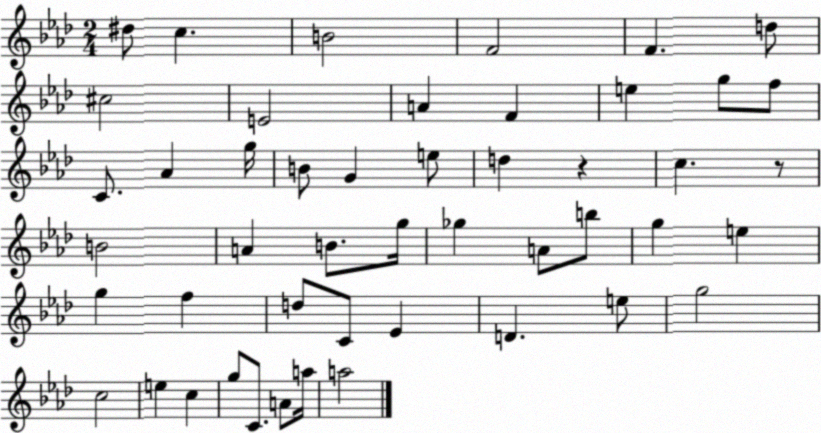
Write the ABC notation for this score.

X:1
T:
M:2/4
L:1/8
K:Ab
^d c3 | =B4 | F4 | F3 =d |
^c4 | =E4 | =A2 F2 | =e2 g f |
C3/2 A2 g/2 | =B G2 =e | =d2 z2 | c3 z |
=B4 | =A2 =B3/2 g/2 | _g2 =A =b | g2 =e2 |
g2 f2 | =d C E2 | =D3 =e | g4 |
c4 | =e2 c2 | g C3/2 =A =a/2 | =a4 |]